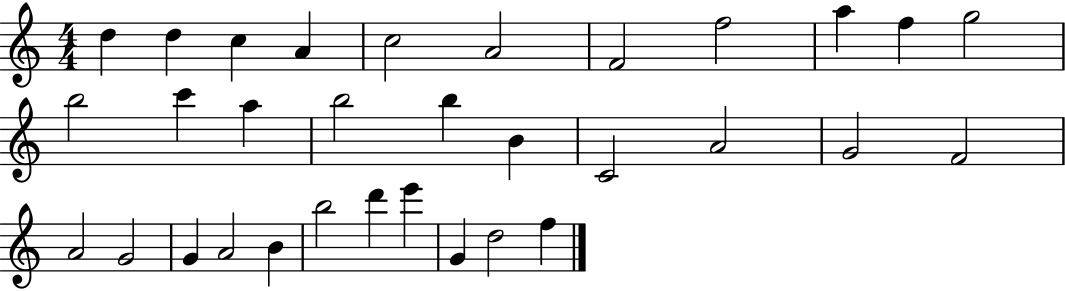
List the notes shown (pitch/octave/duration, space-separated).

D5/q D5/q C5/q A4/q C5/h A4/h F4/h F5/h A5/q F5/q G5/h B5/h C6/q A5/q B5/h B5/q B4/q C4/h A4/h G4/h F4/h A4/h G4/h G4/q A4/h B4/q B5/h D6/q E6/q G4/q D5/h F5/q